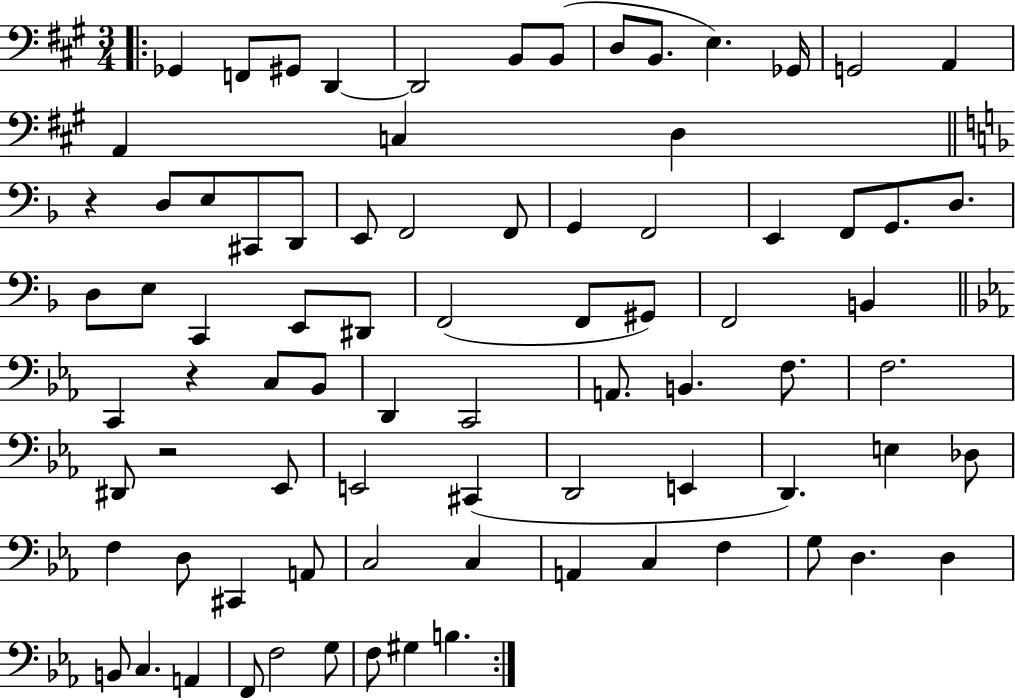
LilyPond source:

{
  \clef bass
  \numericTimeSignature
  \time 3/4
  \key a \major
  \repeat volta 2 { \bar ".|:" ges,4 f,8 gis,8 d,4~ | d,2 b,8 b,8( | d8 b,8. e4.) ges,16 | g,2 a,4 | \break a,4 c4 d4 | \bar "||" \break \key f \major r4 d8 e8 cis,8 d,8 | e,8 f,2 f,8 | g,4 f,2 | e,4 f,8 g,8. d8. | \break d8 e8 c,4 e,8 dis,8 | f,2( f,8 gis,8) | f,2 b,4 | \bar "||" \break \key ees \major c,4 r4 c8 bes,8 | d,4 c,2 | a,8. b,4. f8. | f2. | \break dis,8 r2 ees,8 | e,2 cis,4( | d,2 e,4 | d,4.) e4 des8 | \break f4 d8 cis,4 a,8 | c2 c4 | a,4 c4 f4 | g8 d4. d4 | \break b,8 c4. a,4 | f,8 f2 g8 | f8 gis4 b4. | }
}